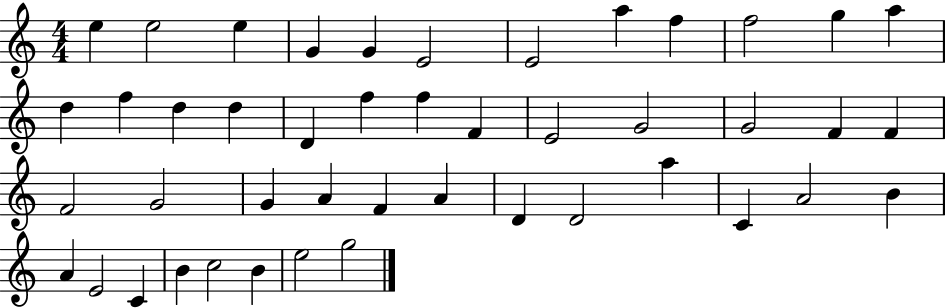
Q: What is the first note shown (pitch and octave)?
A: E5